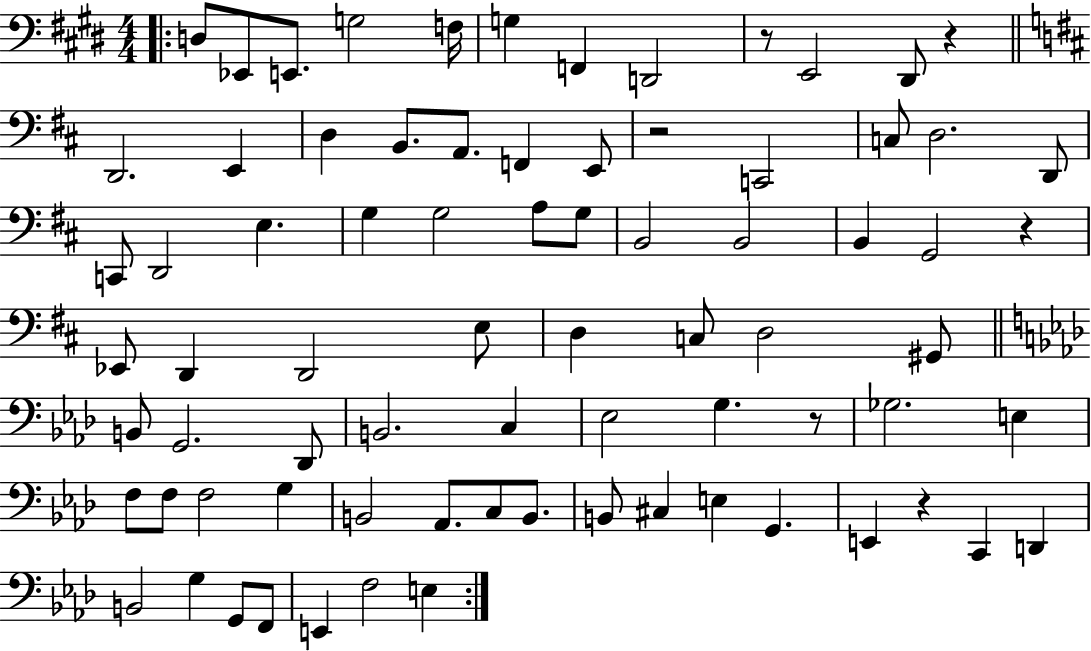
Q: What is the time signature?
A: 4/4